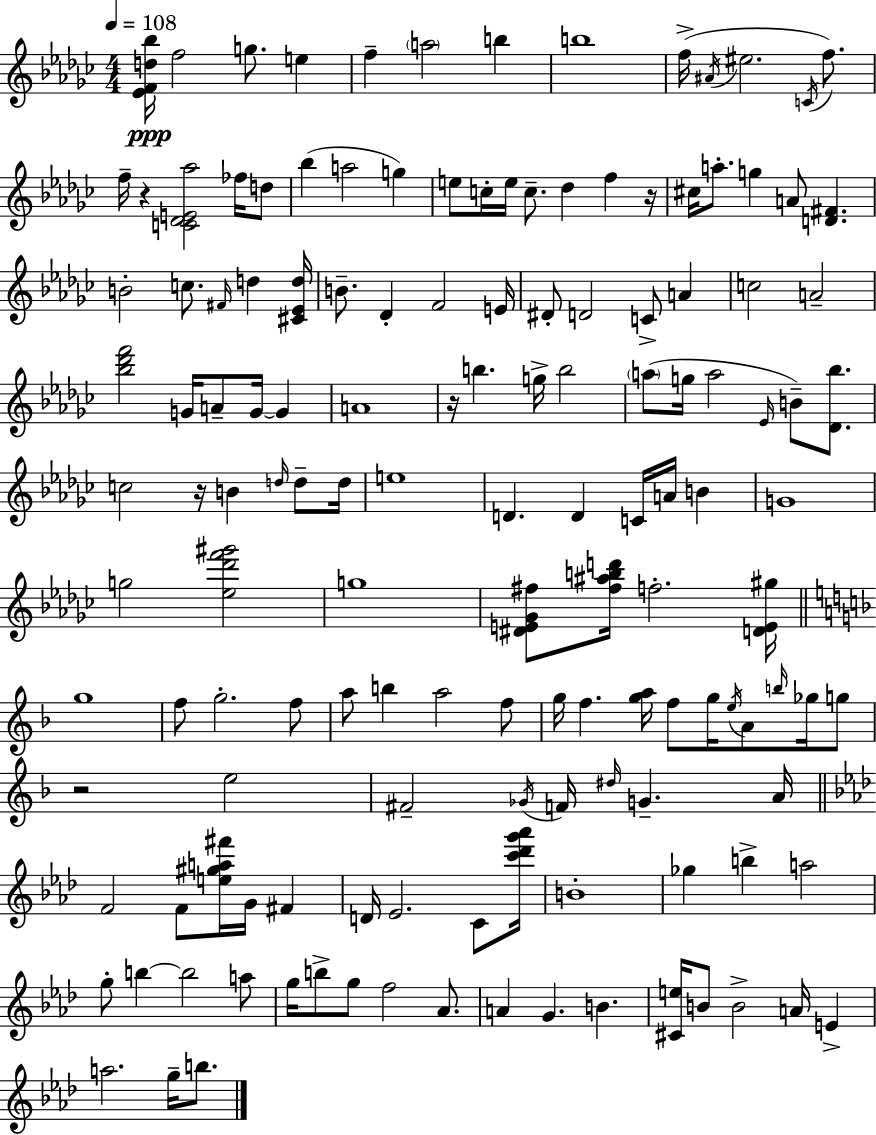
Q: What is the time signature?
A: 4/4